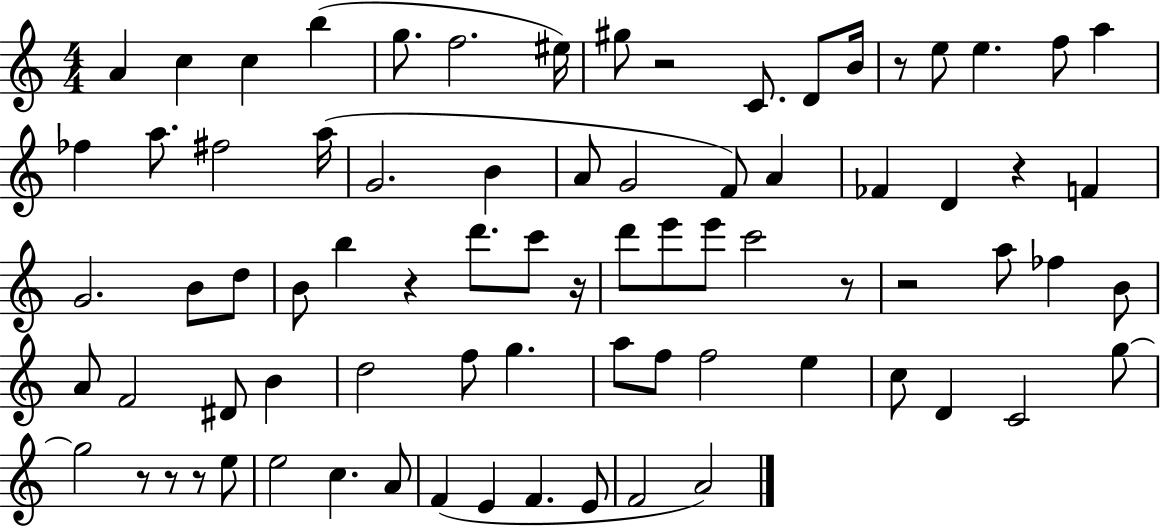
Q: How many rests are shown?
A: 10